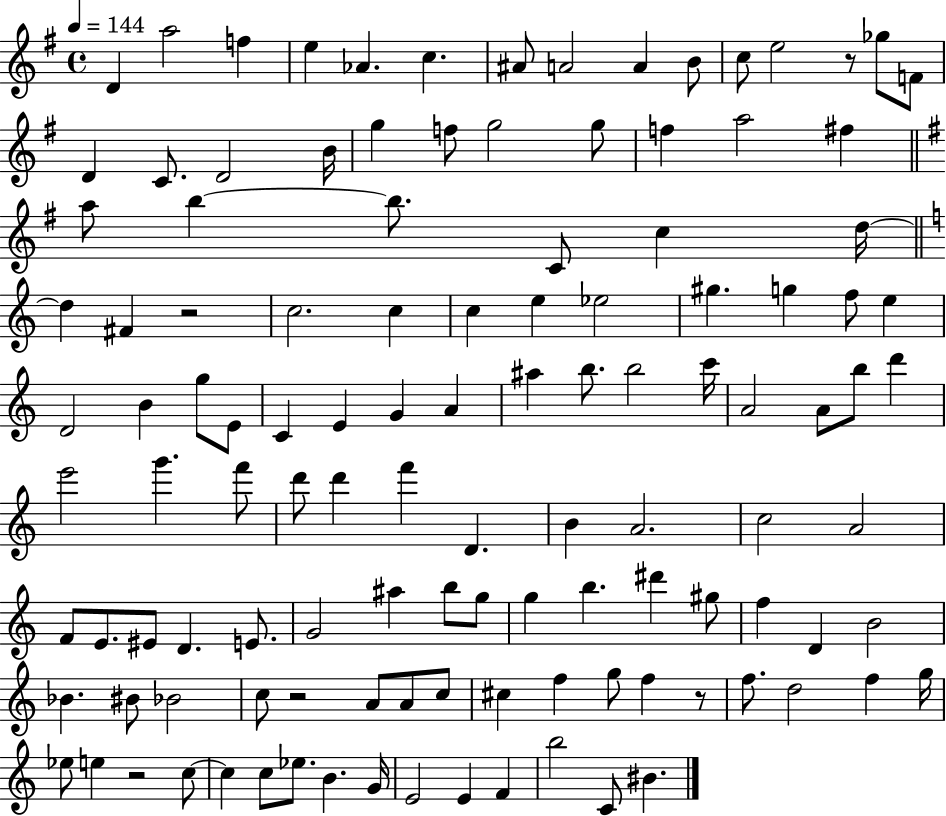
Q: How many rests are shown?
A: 5